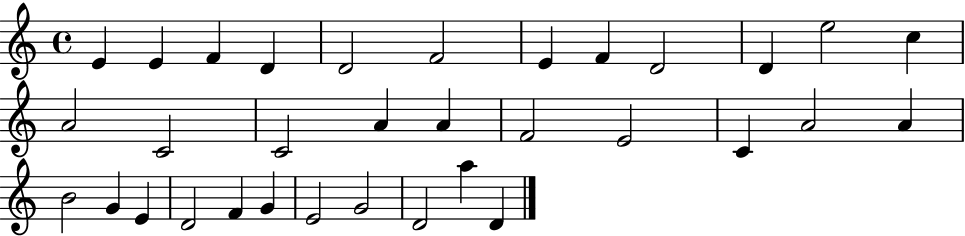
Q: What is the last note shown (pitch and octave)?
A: D4